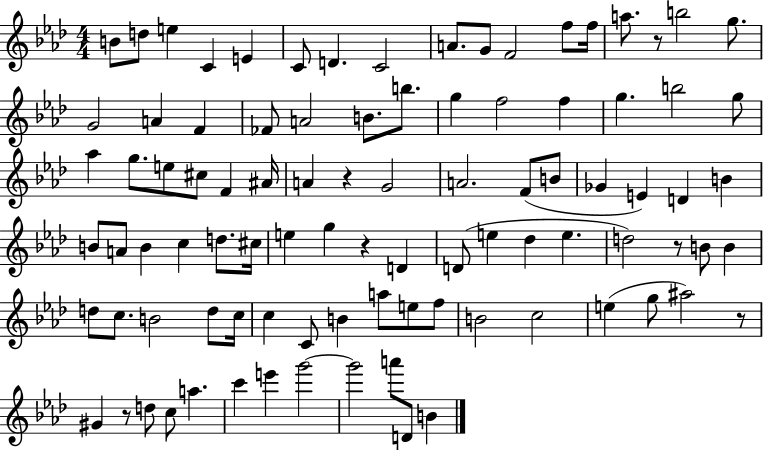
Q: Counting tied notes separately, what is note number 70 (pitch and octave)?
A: E5